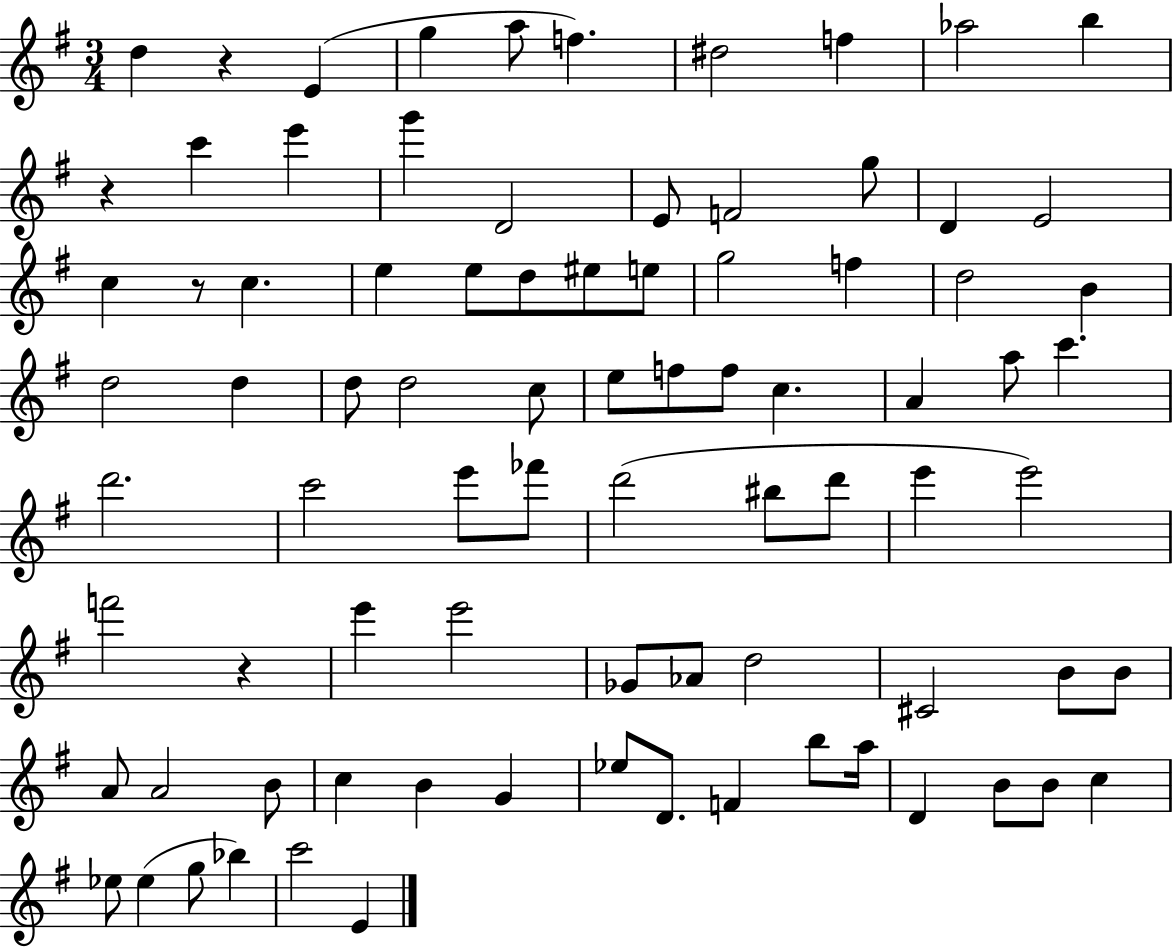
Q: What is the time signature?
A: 3/4